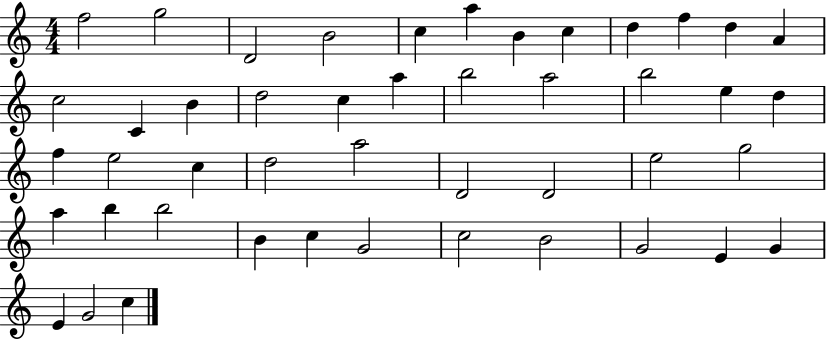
{
  \clef treble
  \numericTimeSignature
  \time 4/4
  \key c \major
  f''2 g''2 | d'2 b'2 | c''4 a''4 b'4 c''4 | d''4 f''4 d''4 a'4 | \break c''2 c'4 b'4 | d''2 c''4 a''4 | b''2 a''2 | b''2 e''4 d''4 | \break f''4 e''2 c''4 | d''2 a''2 | d'2 d'2 | e''2 g''2 | \break a''4 b''4 b''2 | b'4 c''4 g'2 | c''2 b'2 | g'2 e'4 g'4 | \break e'4 g'2 c''4 | \bar "|."
}